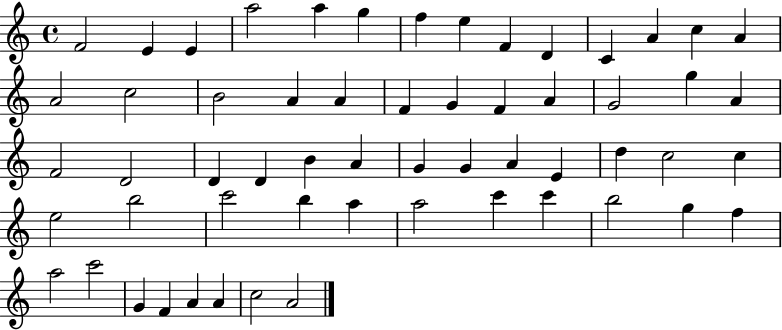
X:1
T:
M:C
L:1/8
K:C
F4 E2 E2 | a4 a2 g2 | f2 e2 F2 D2 | C2 A2 c2 A2 |
A4 c4 | B4 A2 A2 | F2 G2 F2 A2 | G4 g2 A2 |
F4 D4 | D2 D2 B2 A2 | G2 G2 A2 E2 | d2 c4 c2 |
e4 b4 | c'4 b2 a2 | a4 c'2 c'2 | b4 g2 f2 |
a4 c'4 | G2 F2 A2 A2 | c4 A4 |]